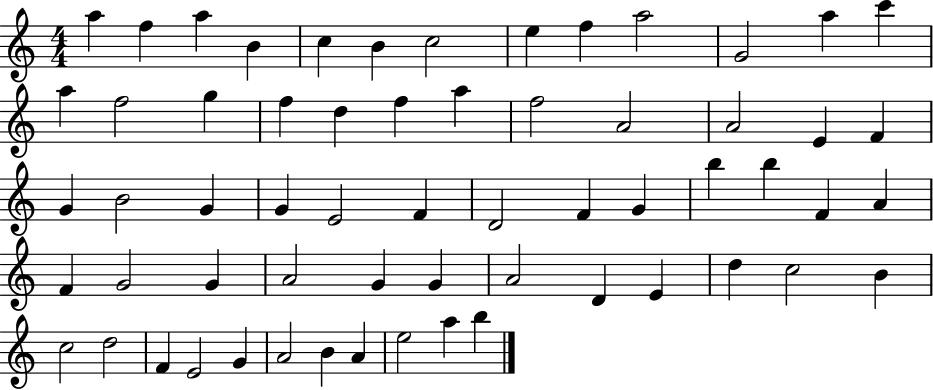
{
  \clef treble
  \numericTimeSignature
  \time 4/4
  \key c \major
  a''4 f''4 a''4 b'4 | c''4 b'4 c''2 | e''4 f''4 a''2 | g'2 a''4 c'''4 | \break a''4 f''2 g''4 | f''4 d''4 f''4 a''4 | f''2 a'2 | a'2 e'4 f'4 | \break g'4 b'2 g'4 | g'4 e'2 f'4 | d'2 f'4 g'4 | b''4 b''4 f'4 a'4 | \break f'4 g'2 g'4 | a'2 g'4 g'4 | a'2 d'4 e'4 | d''4 c''2 b'4 | \break c''2 d''2 | f'4 e'2 g'4 | a'2 b'4 a'4 | e''2 a''4 b''4 | \break \bar "|."
}